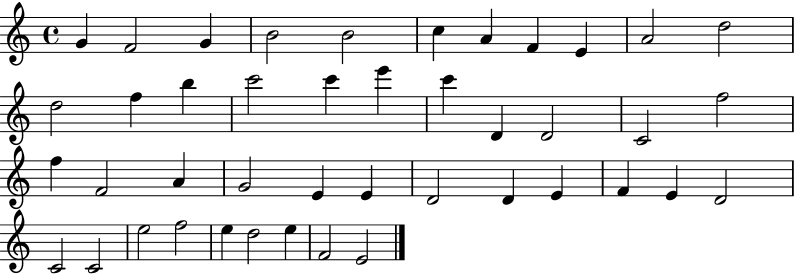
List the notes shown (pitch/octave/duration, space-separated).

G4/q F4/h G4/q B4/h B4/h C5/q A4/q F4/q E4/q A4/h D5/h D5/h F5/q B5/q C6/h C6/q E6/q C6/q D4/q D4/h C4/h F5/h F5/q F4/h A4/q G4/h E4/q E4/q D4/h D4/q E4/q F4/q E4/q D4/h C4/h C4/h E5/h F5/h E5/q D5/h E5/q F4/h E4/h